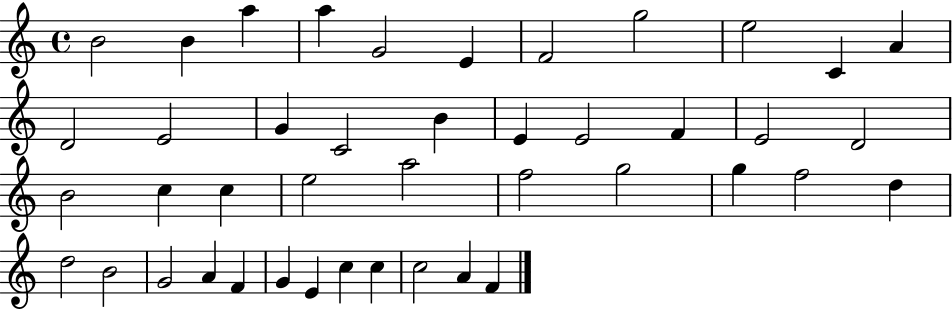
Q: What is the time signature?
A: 4/4